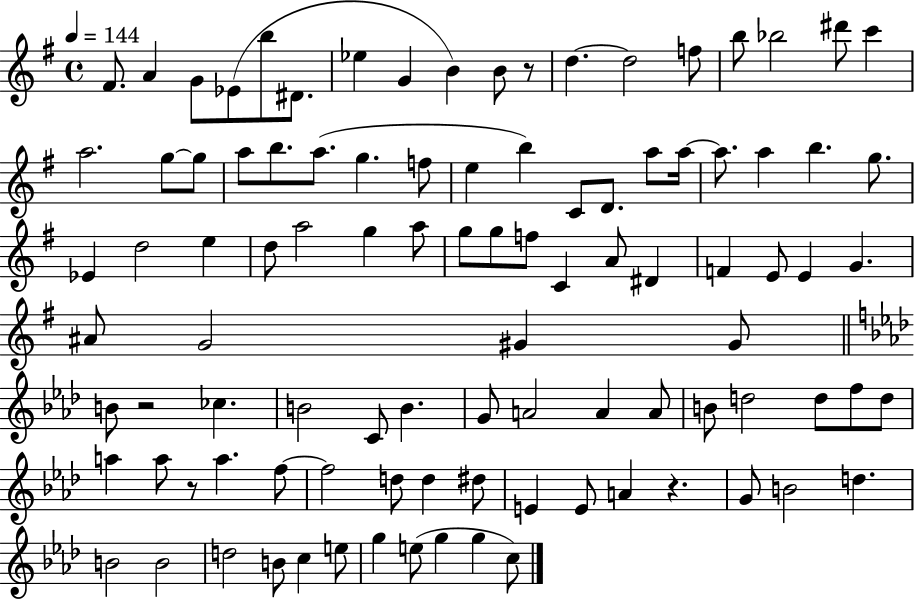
F#4/e. A4/q G4/e Eb4/e B5/e D#4/e. Eb5/q G4/q B4/q B4/e R/e D5/q. D5/h F5/e B5/e Bb5/h D#6/e C6/q A5/h. G5/e G5/e A5/e B5/e. A5/e. G5/q. F5/e E5/q B5/q C4/e D4/e. A5/e A5/s A5/e. A5/q B5/q. G5/e. Eb4/q D5/h E5/q D5/e A5/h G5/q A5/e G5/e G5/e F5/e C4/q A4/e D#4/q F4/q E4/e E4/q G4/q. A#4/e G4/h G#4/q G#4/e B4/e R/h Cb5/q. B4/h C4/e B4/q. G4/e A4/h A4/q A4/e B4/e D5/h D5/e F5/e D5/e A5/q A5/e R/e A5/q. F5/e F5/h D5/e D5/q D#5/e E4/q E4/e A4/q R/q. G4/e B4/h D5/q. B4/h B4/h D5/h B4/e C5/q E5/e G5/q E5/e G5/q G5/q C5/e